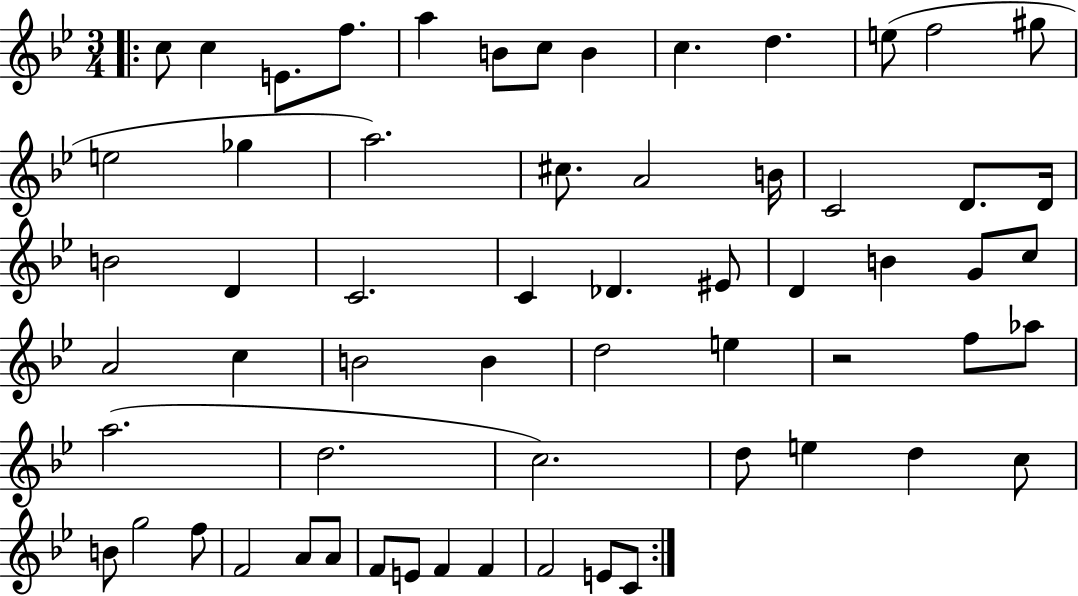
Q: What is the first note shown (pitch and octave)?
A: C5